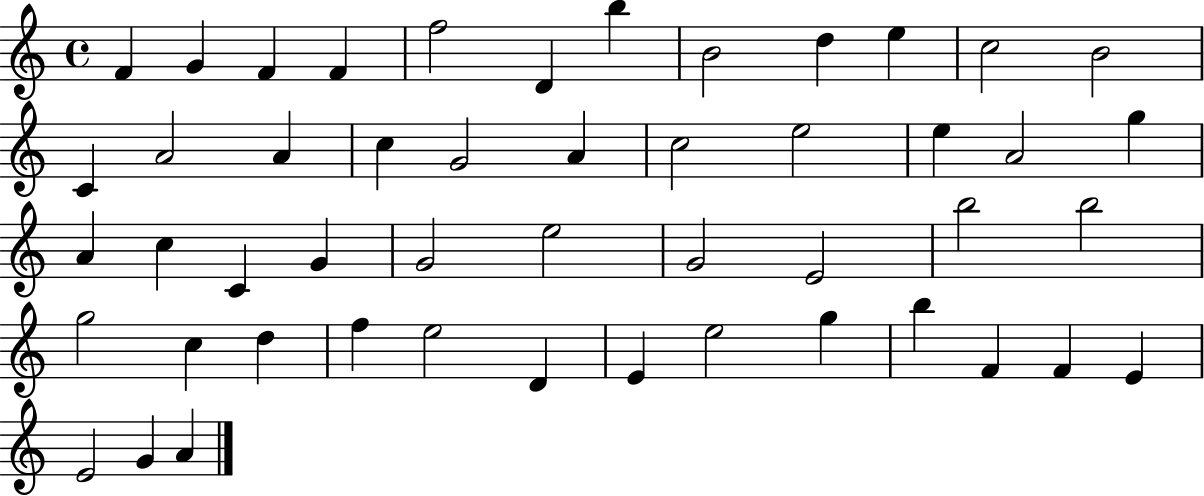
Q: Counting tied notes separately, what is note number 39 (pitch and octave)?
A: D4